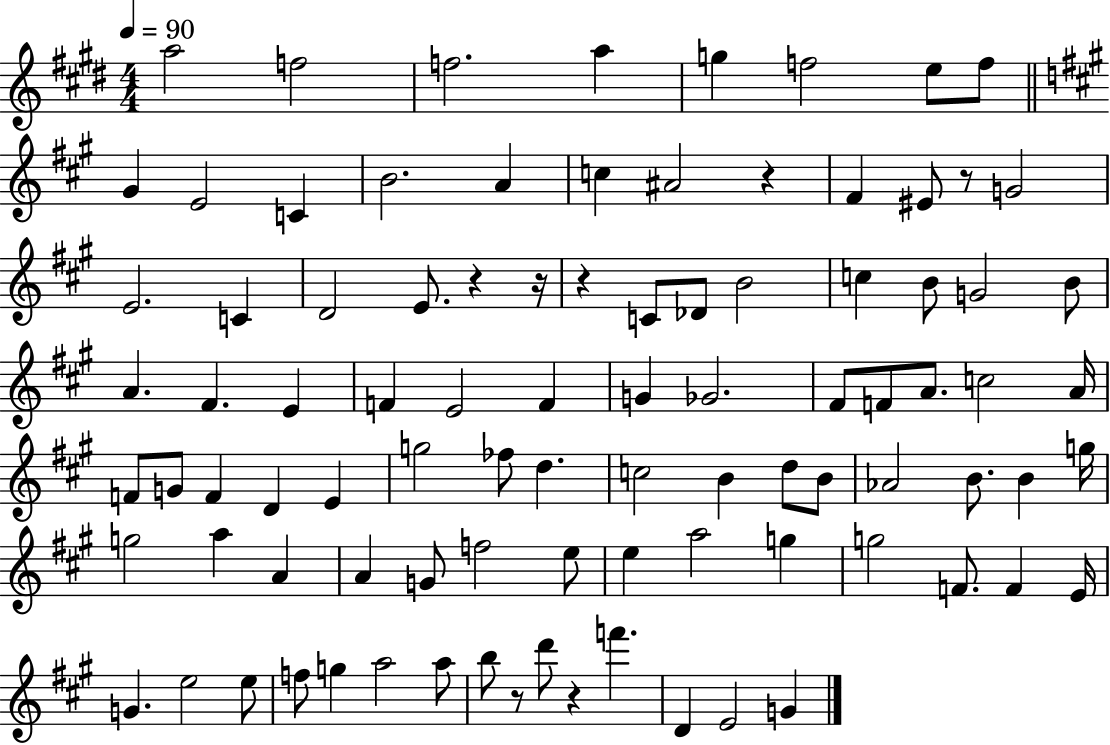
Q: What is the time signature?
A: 4/4